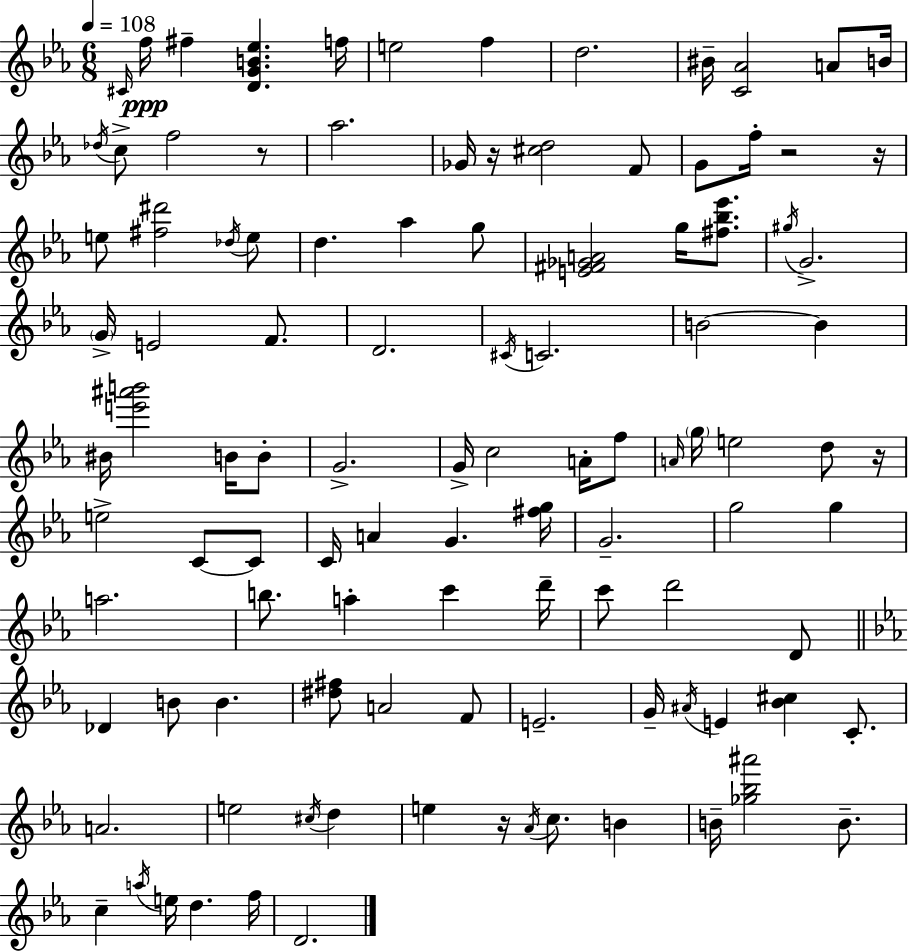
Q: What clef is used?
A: treble